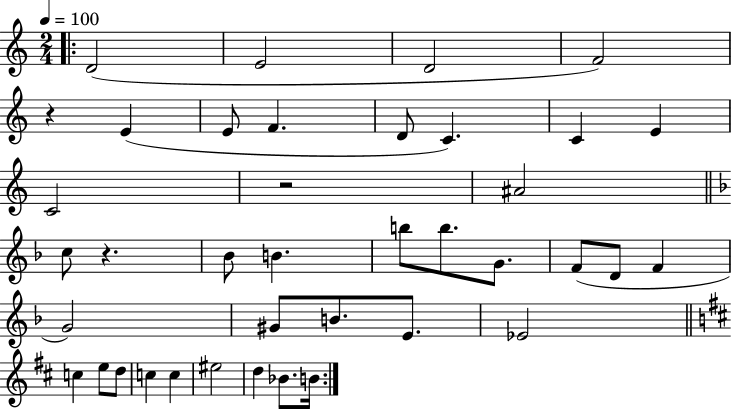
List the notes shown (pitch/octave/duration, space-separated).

D4/h E4/h D4/h F4/h R/q E4/q E4/e F4/q. D4/e C4/q. C4/q E4/q C4/h R/h A#4/h C5/e R/q. Bb4/e B4/q. B5/e B5/e. G4/e. F4/e D4/e F4/q G4/h G#4/e B4/e. E4/e. Eb4/h C5/q E5/e D5/e C5/q C5/q E#5/h D5/q Bb4/e. B4/s